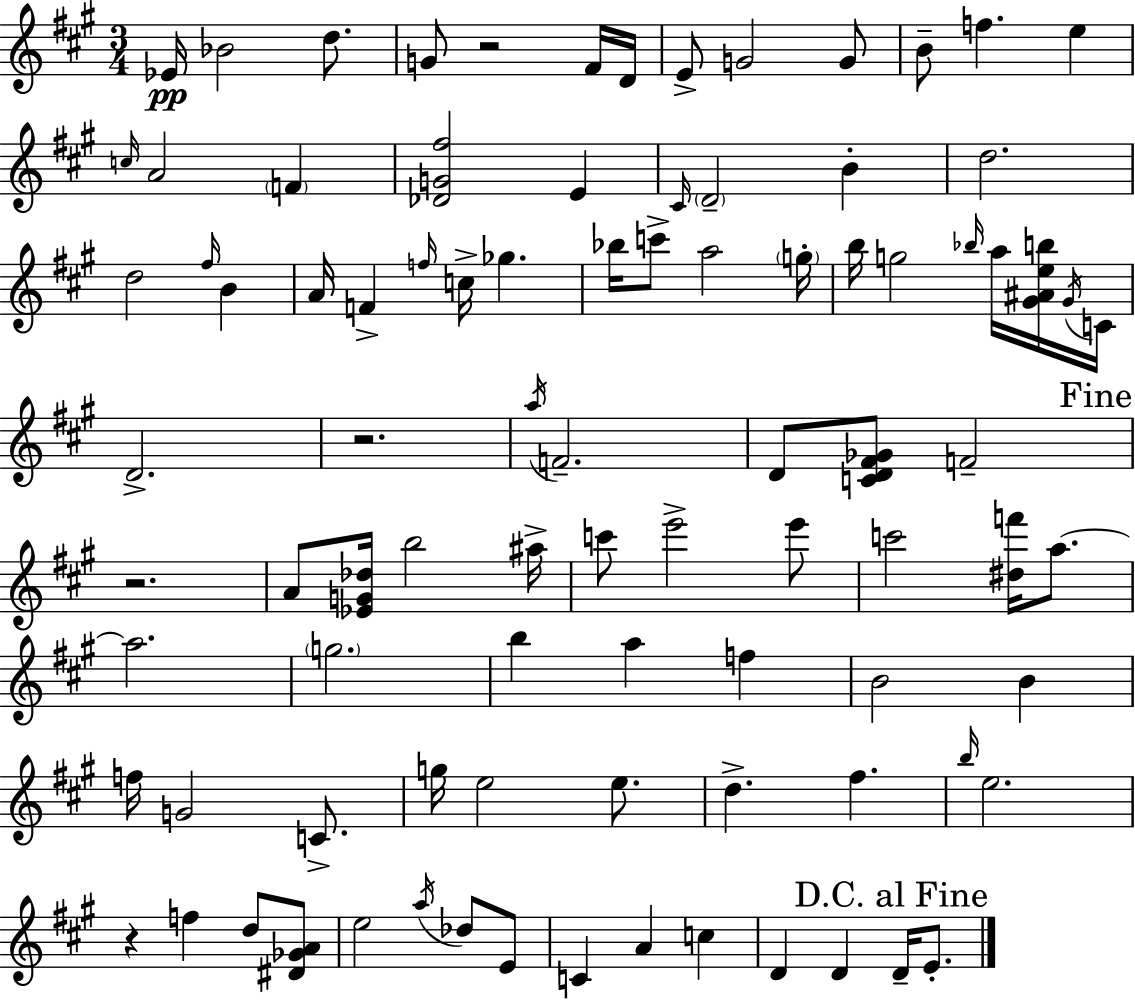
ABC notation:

X:1
T:
M:3/4
L:1/8
K:A
!pp!_E/2 _B4 d3/2 | =G z4 F/2 D/2 | !accent!E =G4 =G | !tenuto!B =f3 e2 |
{=c/2} A4 =F2 | [_D=Gf]4 E2 | {C/2} !tenuto!D4 .B2 | d6 |
d4 {f/2} B2 | A/2 !accent!=F2 {=f/2} !accent!=c/2 _g3 | _b/2 !accent!=c' a4 .=g/2 | b/2 =g4 {_b/2} a/2 [^G^Ae=b]/2 {/^G/2} =C/2 |
!accent!D6 | z6 | {/a/2} !tenuto!=F6 | D [=CDF_G] !tenuto!=F4 "^Fine"|
z6 | A [_E=G_d]/2 b4 !accent!^a/2 | =c' !accent!e'4 e' | =c'4 [^d=f']/2 a3/2- |
a6 | =g6 | b2 a2 =f2 | B4 B2 |
=f/2 =G4 !accent!=C3/2 | =g/2 e4 e3/2 | !accent!d3 f3 | {b/2} e6 |
z2 =f2 d [^D_GA] | e4 {/a/2} _d E | =C2 A2 =c2 | D2 D2 !tenuto!D/2 .E3/2 "^D.C. al Fine"|]